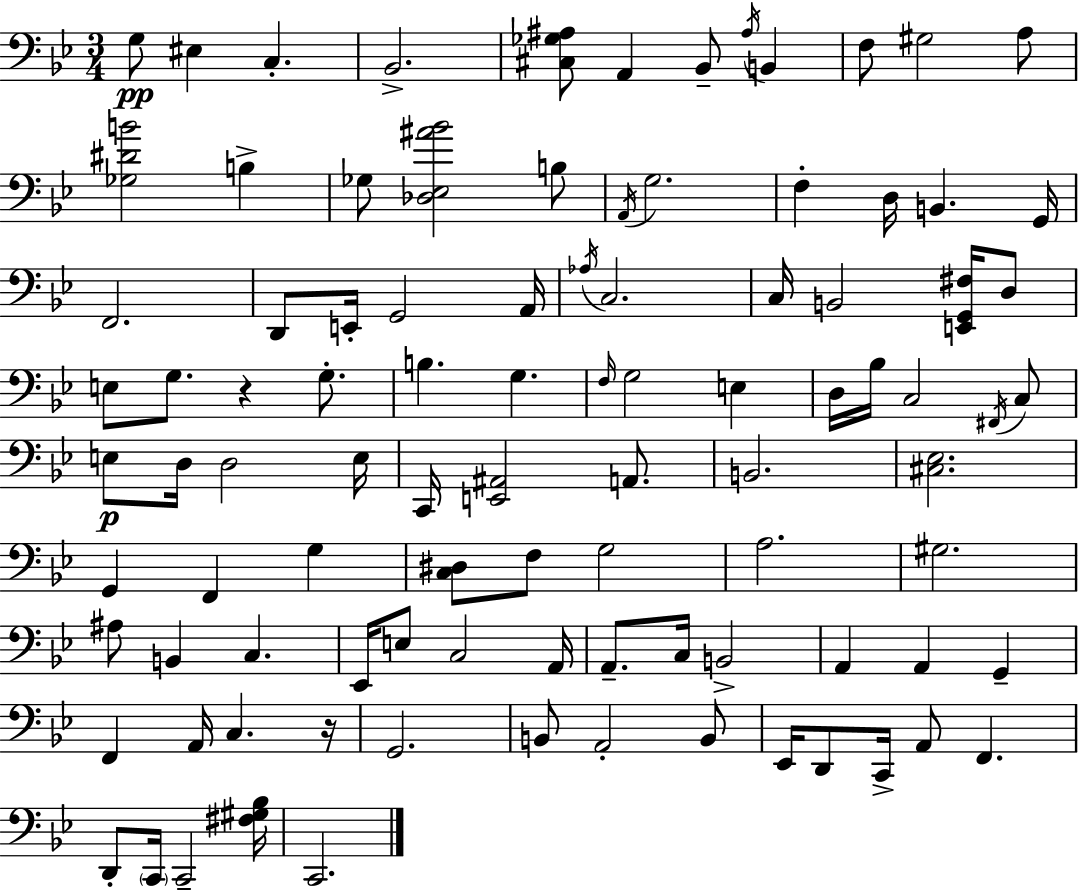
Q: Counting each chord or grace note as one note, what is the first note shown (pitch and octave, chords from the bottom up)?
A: G3